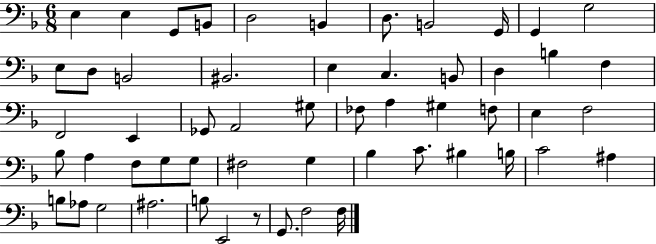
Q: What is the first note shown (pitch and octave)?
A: E3